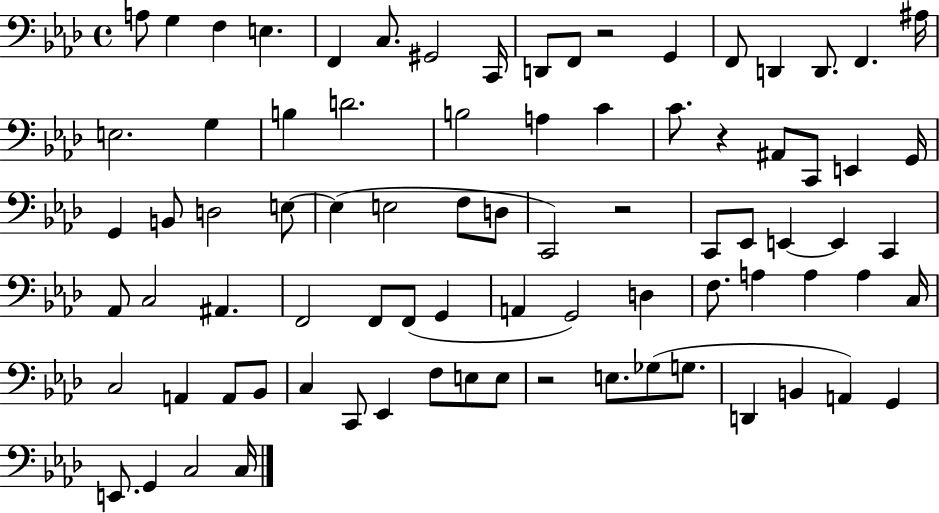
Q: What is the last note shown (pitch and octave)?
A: C3